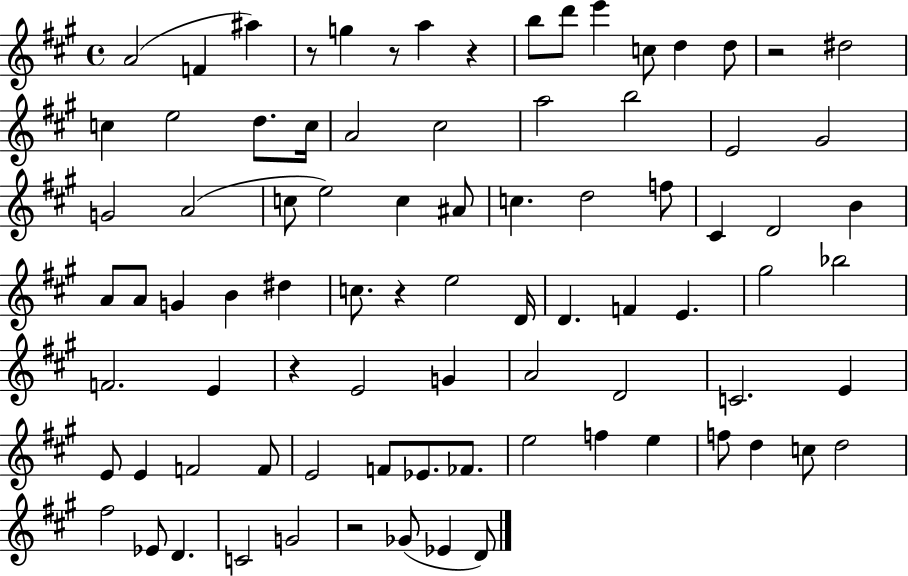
X:1
T:
M:C
L:1/8
K:A
(A4 =F2 ^a2) | z =g2 z a2 z2 | b d' e'2 =c d2 d | z4 ^d4 |
=c2 e4 d3/2 =c/2 | A4 c4 | a4 b4 | E4 G4 |
=G4 (A4 | =c e4) =c2 ^A | =c3 d4 =f | C2 D4 B2 |
A A =G2 B2 ^d2 | =c3/2 z2 e4 D/2 | D3 =F2 E3 | g4 _b4 |
=F6 E2 | z2 E4 =G2 | A4 D4 | =C6 E2 |
E E2 =F4 =F | E4 =F _E3/2 _F3/2 | e4 =f2 e2 | =f d2 =c d4 |
f4 _E D3 | =C4 =G4 | z4 (_G _E2 D) |]